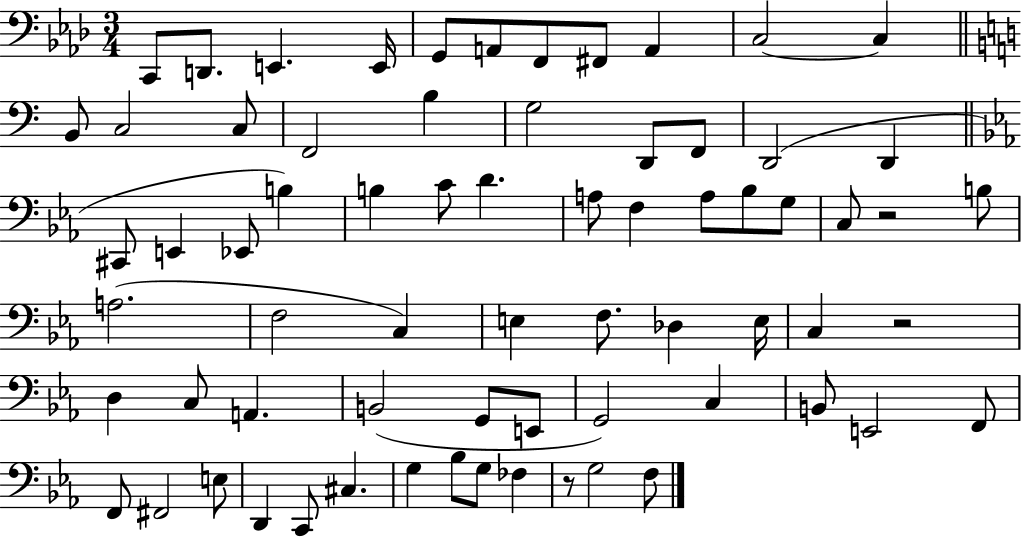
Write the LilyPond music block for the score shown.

{
  \clef bass
  \numericTimeSignature
  \time 3/4
  \key aes \major
  c,8 d,8. e,4. e,16 | g,8 a,8 f,8 fis,8 a,4 | c2~ c4 | \bar "||" \break \key c \major b,8 c2 c8 | f,2 b4 | g2 d,8 f,8 | d,2( d,4 | \break \bar "||" \break \key c \minor cis,8 e,4 ees,8 b4) | b4 c'8 d'4. | a8 f4 a8 bes8 g8 | c8 r2 b8 | \break a2.( | f2 c4) | e4 f8. des4 e16 | c4 r2 | \break d4 c8 a,4. | b,2( g,8 e,8 | g,2) c4 | b,8 e,2 f,8 | \break f,8 fis,2 e8 | d,4 c,8 cis4. | g4 bes8 g8 fes4 | r8 g2 f8 | \break \bar "|."
}